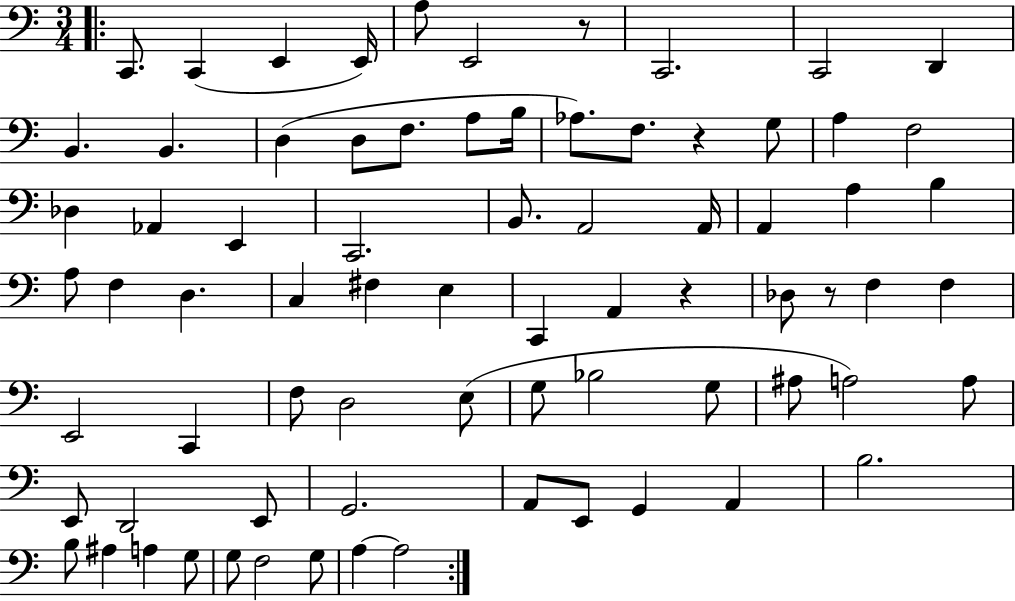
C2/e. C2/q E2/q E2/s A3/e E2/h R/e C2/h. C2/h D2/q B2/q. B2/q. D3/q D3/e F3/e. A3/e B3/s Ab3/e. F3/e. R/q G3/e A3/q F3/h Db3/q Ab2/q E2/q C2/h. B2/e. A2/h A2/s A2/q A3/q B3/q A3/e F3/q D3/q. C3/q F#3/q E3/q C2/q A2/q R/q Db3/e R/e F3/q F3/q E2/h C2/q F3/e D3/h E3/e G3/e Bb3/h G3/e A#3/e A3/h A3/e E2/e D2/h E2/e G2/h. A2/e E2/e G2/q A2/q B3/h. B3/e A#3/q A3/q G3/e G3/e F3/h G3/e A3/q A3/h